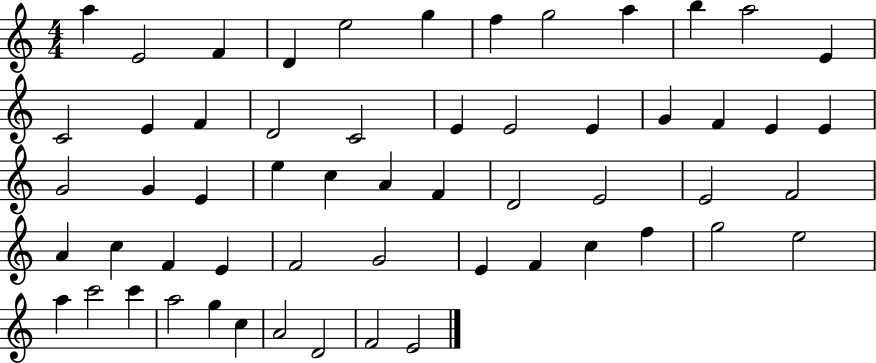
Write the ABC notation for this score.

X:1
T:
M:4/4
L:1/8
K:C
a2 E4 F2 | D2 e4 g2 | f2 g4 a2 | b2 a4 E2 |
C4 E2 F2 | D4 C4 | E2 E4 E2 | G2 F2 E2 E2 |
G4 G2 E2 | e2 c2 A2 F2 | D4 E4 | E4 F4 |
A2 c2 F2 E2 | F4 G4 | E2 F2 c2 f2 | g4 e4 |
a2 c'4 c'2 | a4 g2 c2 | A4 D4 | F4 E4 |]